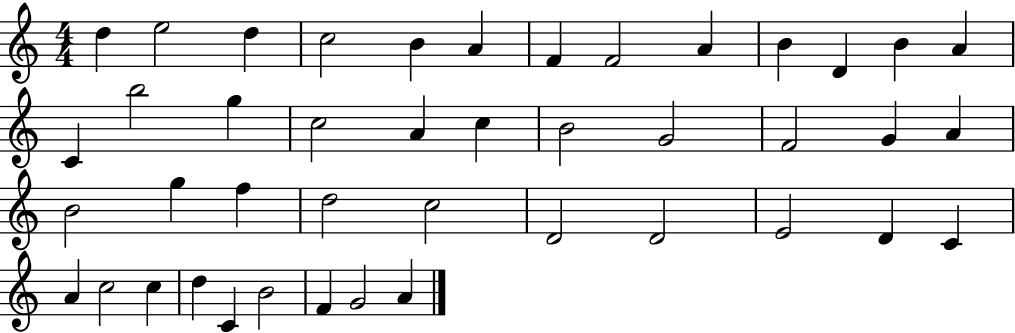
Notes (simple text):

D5/q E5/h D5/q C5/h B4/q A4/q F4/q F4/h A4/q B4/q D4/q B4/q A4/q C4/q B5/h G5/q C5/h A4/q C5/q B4/h G4/h F4/h G4/q A4/q B4/h G5/q F5/q D5/h C5/h D4/h D4/h E4/h D4/q C4/q A4/q C5/h C5/q D5/q C4/q B4/h F4/q G4/h A4/q